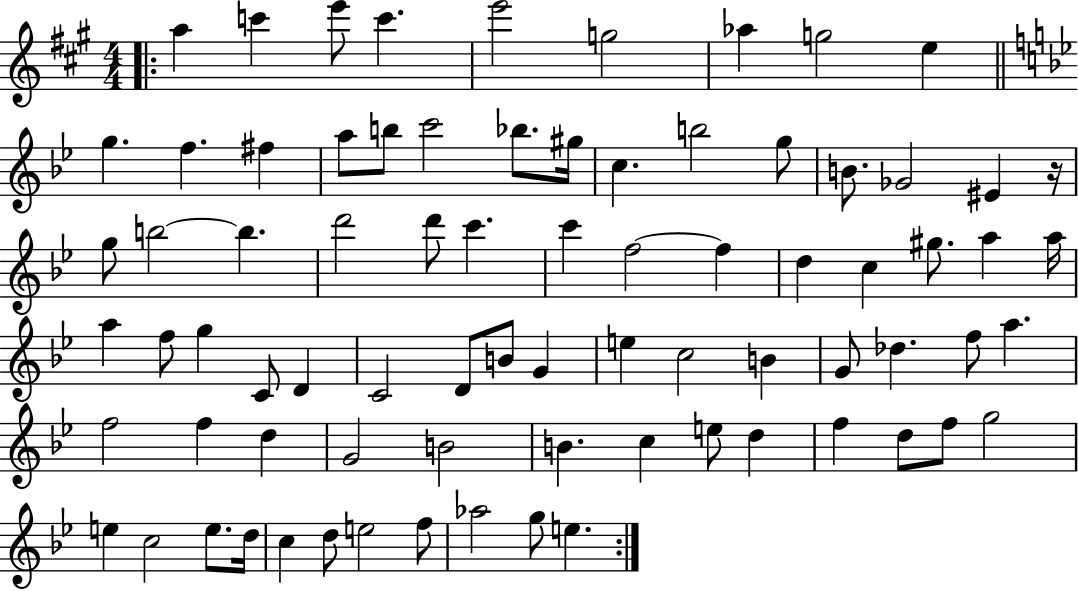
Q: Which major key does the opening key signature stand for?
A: A major